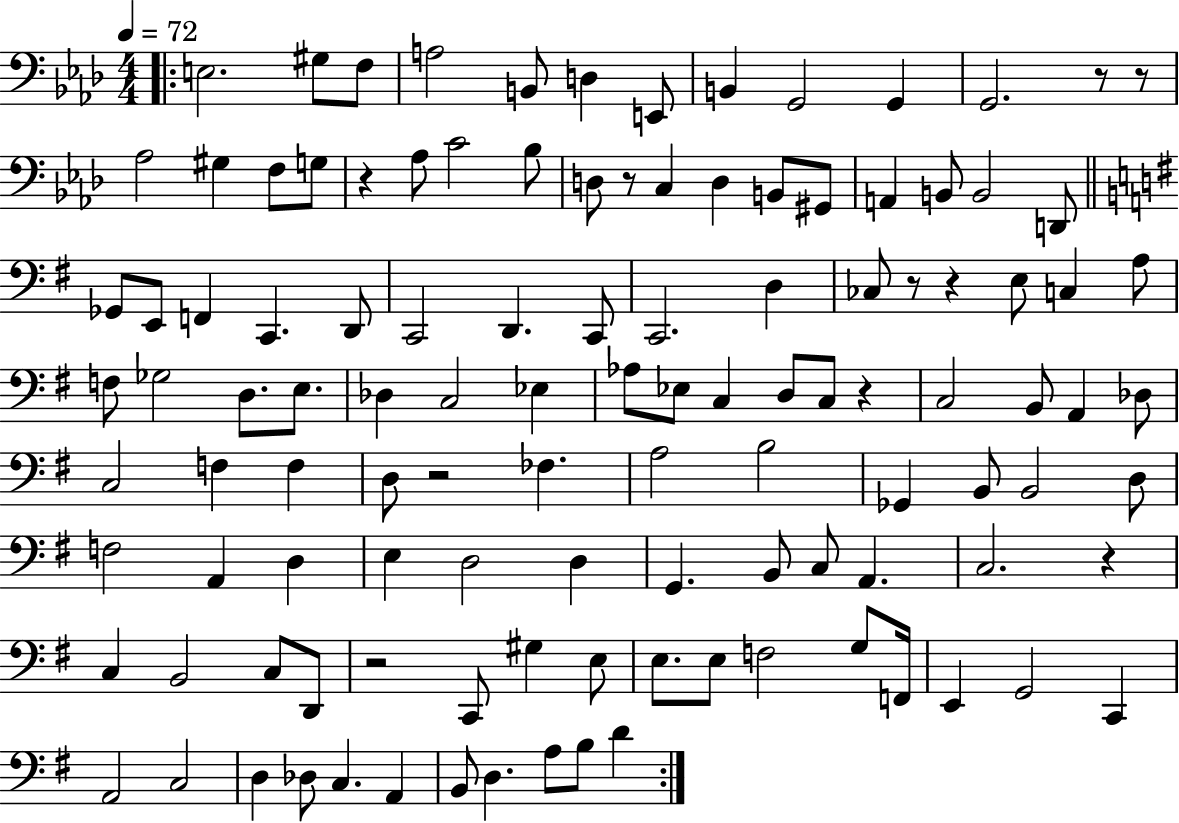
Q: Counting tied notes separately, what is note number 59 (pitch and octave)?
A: F3